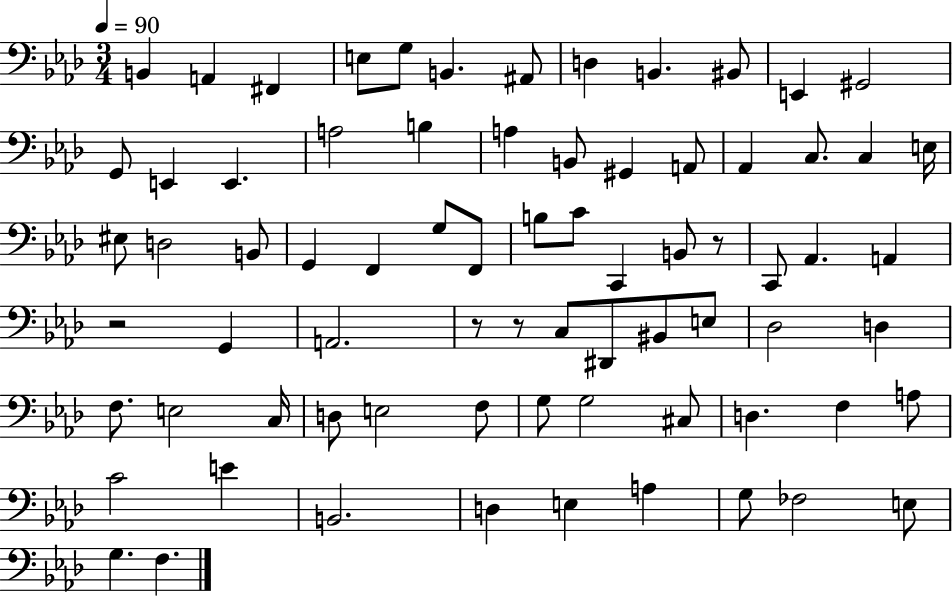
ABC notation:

X:1
T:
M:3/4
L:1/8
Q:1/4=90
K:Ab clef=bass
=B,,2 =A,,2 ^F,,2 | =E, G, =B,,3 ^A,, | =D,2 =B,,3 ^B,, | =E,,2 ^G,,4 |
G,, =E,,2 =E,,3 | =A,4 =B,2 | =A,2 =B,, ^G,,2 =A,, | A,,2 C,3/2 C,2 =E,/2 |
^E, =D,4 =B,, | G,,2 F,,2 G, F,, | =B, C C,,2 =B,, z | C,, A,,3 =A,,2 |
z4 G,,2 | =A,,6 | z z C, ^D,, ^B,, =E, | D,4 =D,2 |
F,3/2 =E,4 C,/2 | =D, =E,4 F, | G, G,4 ^C, | =D,3 F,2 =A, |
C4 =E2 | =B,,6 | =D,2 =E,2 =A,2 | G, _F,4 =E, |
G,3 F,3 |]